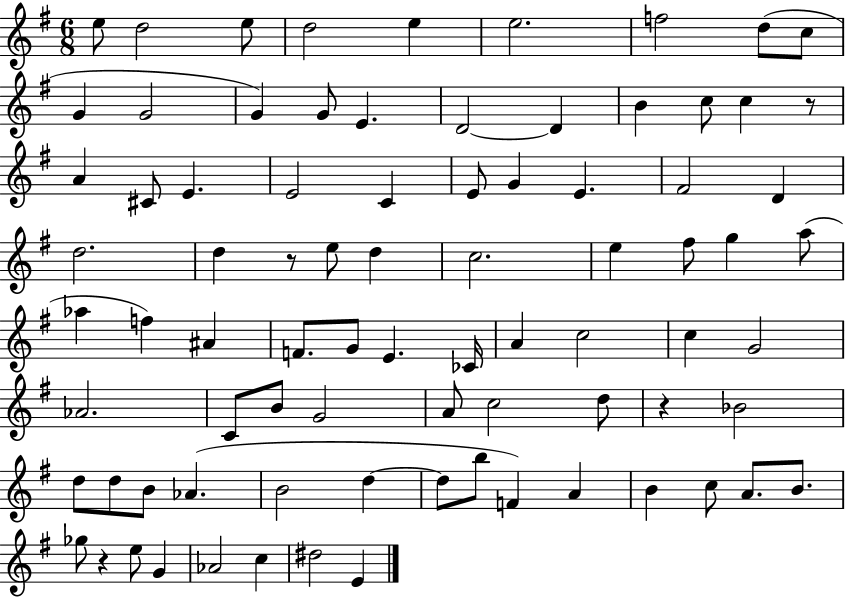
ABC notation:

X:1
T:
M:6/8
L:1/8
K:G
e d4 e | d4 e2 | e6 | =f4 (d c |
G2 G4 | G2) G E3 | D4- D2 | B2 c c2 z |
A2 ^C E3 | E4 C2 | E G2 E3 | F4 D2 |
d6 | d2 z e d2 | c6 | e2 f g2 (a |
_a2 =f2) ^A2 | =F3/2 G E3 _C/2 | A2 c4 | c2 G4 |
_A6 | C B G4 | A c4 d | z2 _B4 |
d d B (_A3 | B4 d2- | d b =F2) A2 | B2 c A3/2 B3/2 |
_g z2 e =G2 | _A4 c2 | ^d4 E2 |]